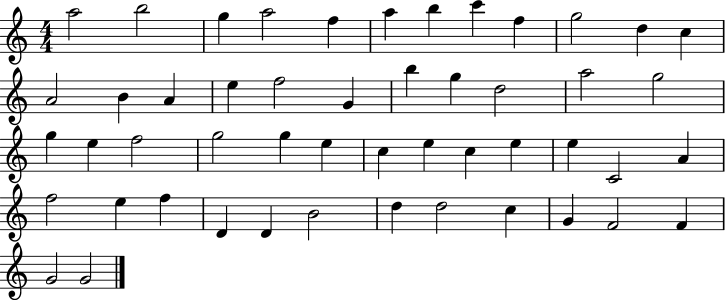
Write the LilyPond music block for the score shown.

{
  \clef treble
  \numericTimeSignature
  \time 4/4
  \key c \major
  a''2 b''2 | g''4 a''2 f''4 | a''4 b''4 c'''4 f''4 | g''2 d''4 c''4 | \break a'2 b'4 a'4 | e''4 f''2 g'4 | b''4 g''4 d''2 | a''2 g''2 | \break g''4 e''4 f''2 | g''2 g''4 e''4 | c''4 e''4 c''4 e''4 | e''4 c'2 a'4 | \break f''2 e''4 f''4 | d'4 d'4 b'2 | d''4 d''2 c''4 | g'4 f'2 f'4 | \break g'2 g'2 | \bar "|."
}